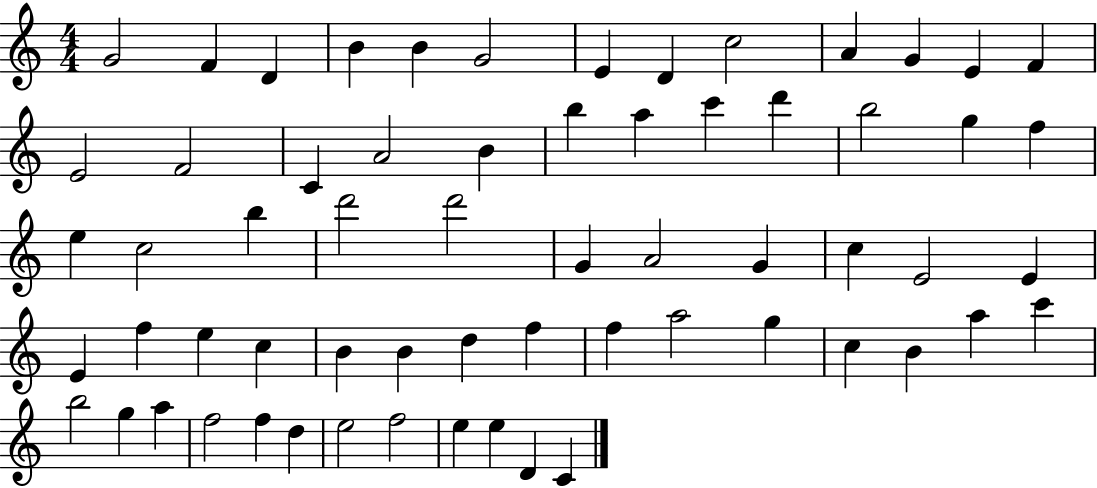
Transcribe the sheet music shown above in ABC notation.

X:1
T:
M:4/4
L:1/8
K:C
G4 F2 D2 | B2 B2 G4 | E2 D2 c4 | A2 G2 E2 F2 |
E4 F4 | C2 A4 B2 | b2 a2 c'2 d'2 | b4 g2 f2 |
e2 c4 b2 | d'4 d'4 | G2 A4 G2 | c2 E4 E2 |
E2 f2 e2 c2 | B2 B2 d2 f2 | f2 a4 g2 | c2 B2 a2 c'2 |
b4 g2 a2 | f4 f2 d2 | e4 f4 | e2 e2 D2 C2 |]